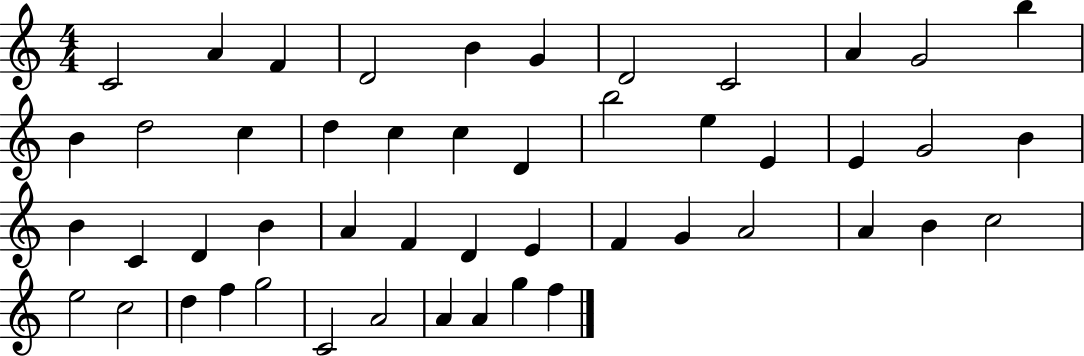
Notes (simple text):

C4/h A4/q F4/q D4/h B4/q G4/q D4/h C4/h A4/q G4/h B5/q B4/q D5/h C5/q D5/q C5/q C5/q D4/q B5/h E5/q E4/q E4/q G4/h B4/q B4/q C4/q D4/q B4/q A4/q F4/q D4/q E4/q F4/q G4/q A4/h A4/q B4/q C5/h E5/h C5/h D5/q F5/q G5/h C4/h A4/h A4/q A4/q G5/q F5/q